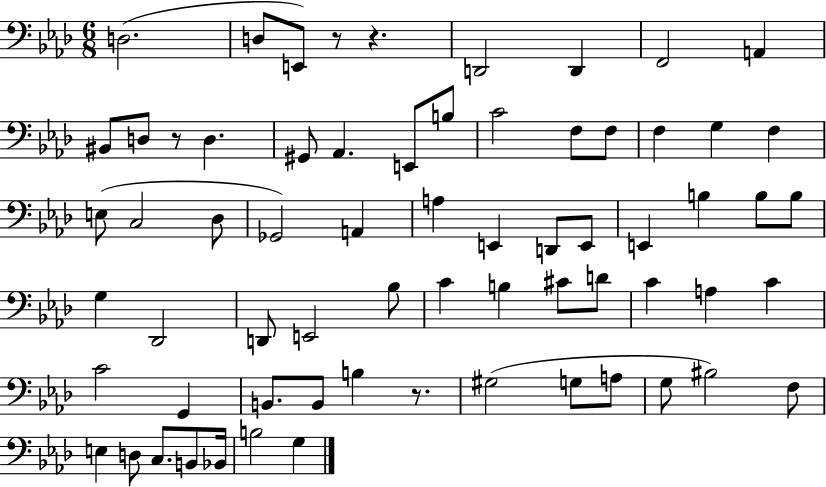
D3/h. D3/e E2/e R/e R/q. D2/h D2/q F2/h A2/q B#2/e D3/e R/e D3/q. G#2/e Ab2/q. E2/e B3/e C4/h F3/e F3/e F3/q G3/q F3/q E3/e C3/h Db3/e Gb2/h A2/q A3/q E2/q D2/e E2/e E2/q B3/q B3/e B3/e G3/q Db2/h D2/e E2/h Bb3/e C4/q B3/q C#4/e D4/e C4/q A3/q C4/q C4/h G2/q B2/e. B2/e B3/q R/e. G#3/h G3/e A3/e G3/e B#3/h F3/e E3/q D3/e C3/e. B2/e Bb2/s B3/h G3/q